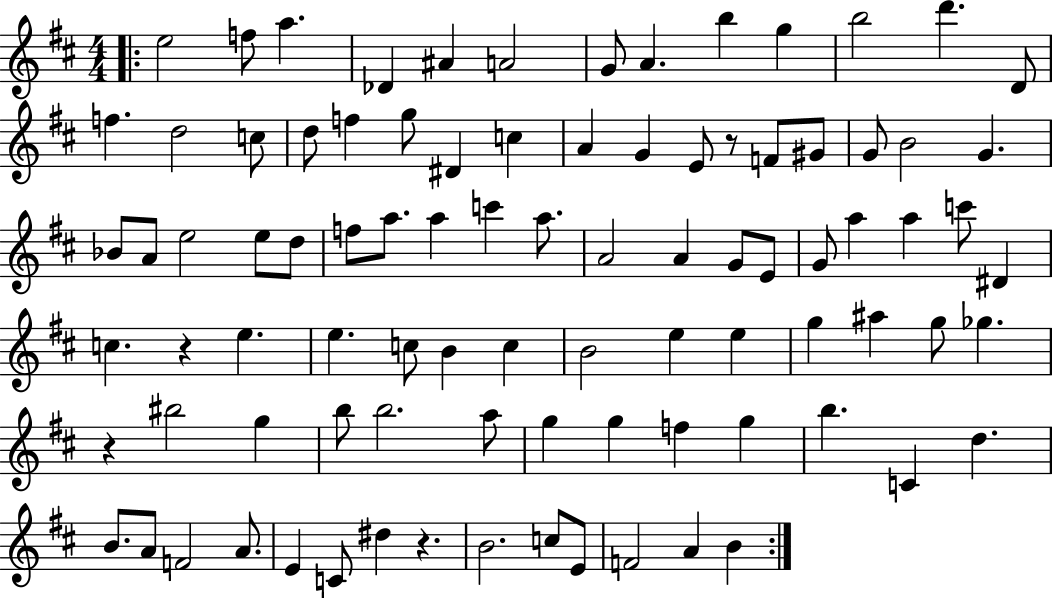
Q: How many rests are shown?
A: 4